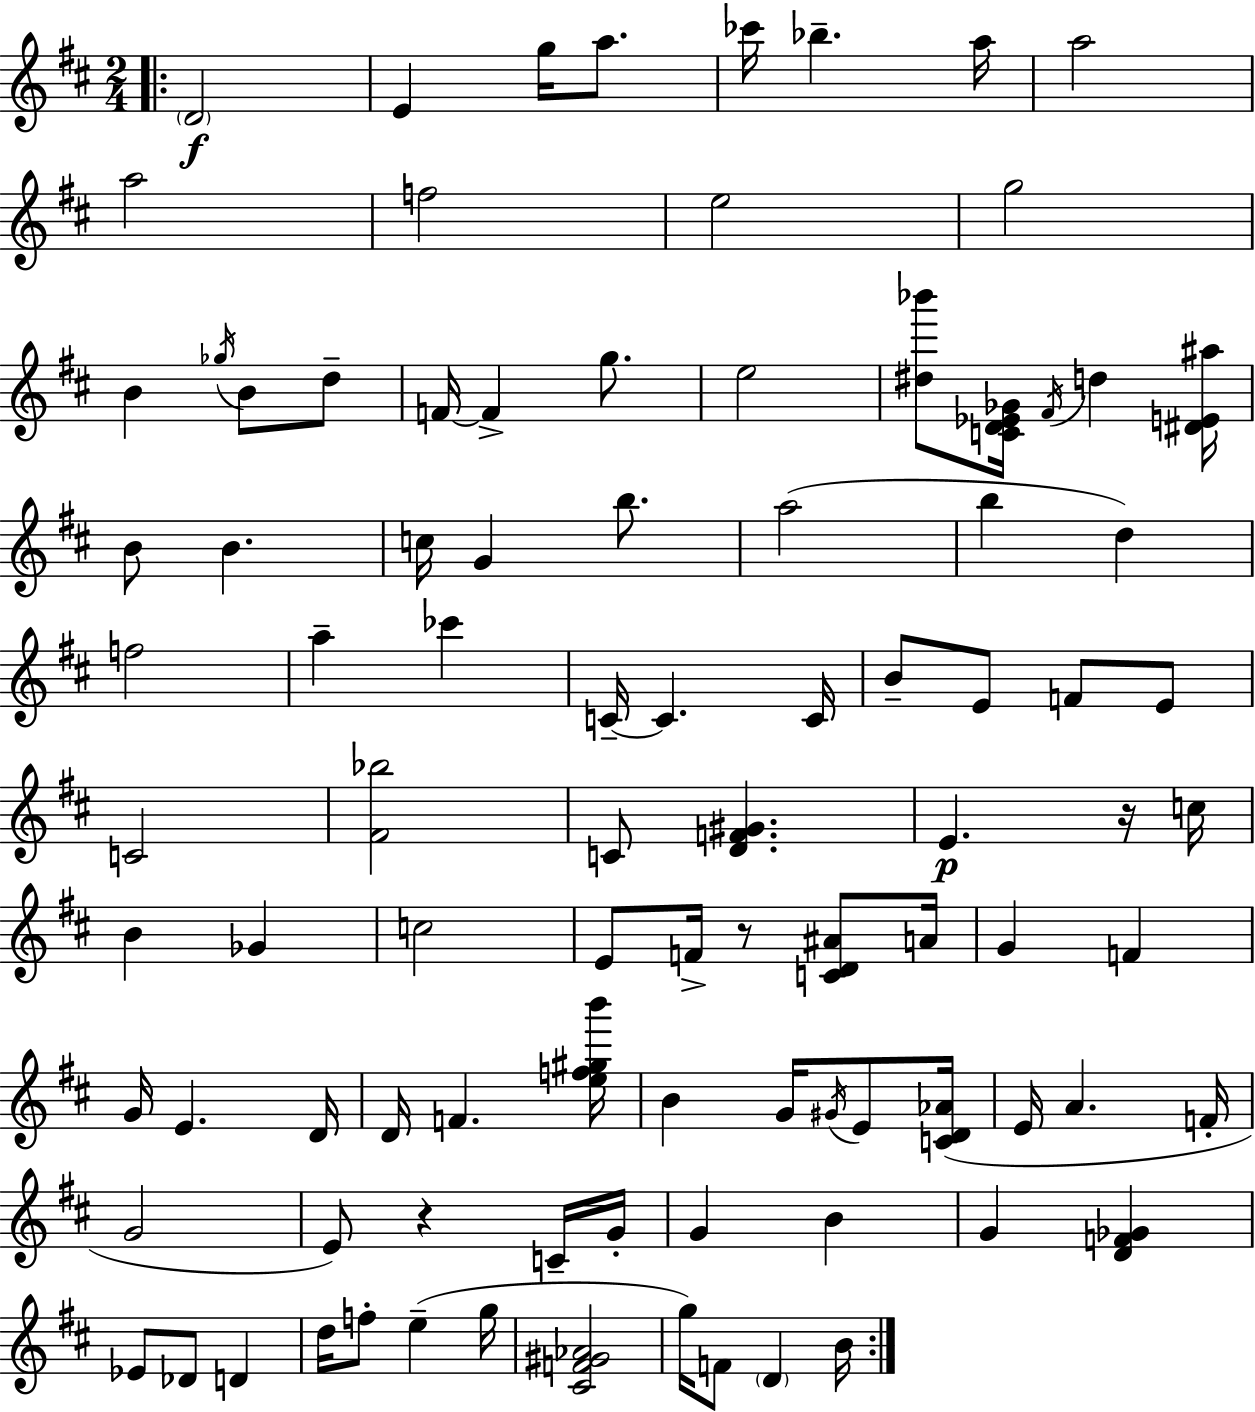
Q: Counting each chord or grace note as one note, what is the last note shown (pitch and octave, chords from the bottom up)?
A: B4